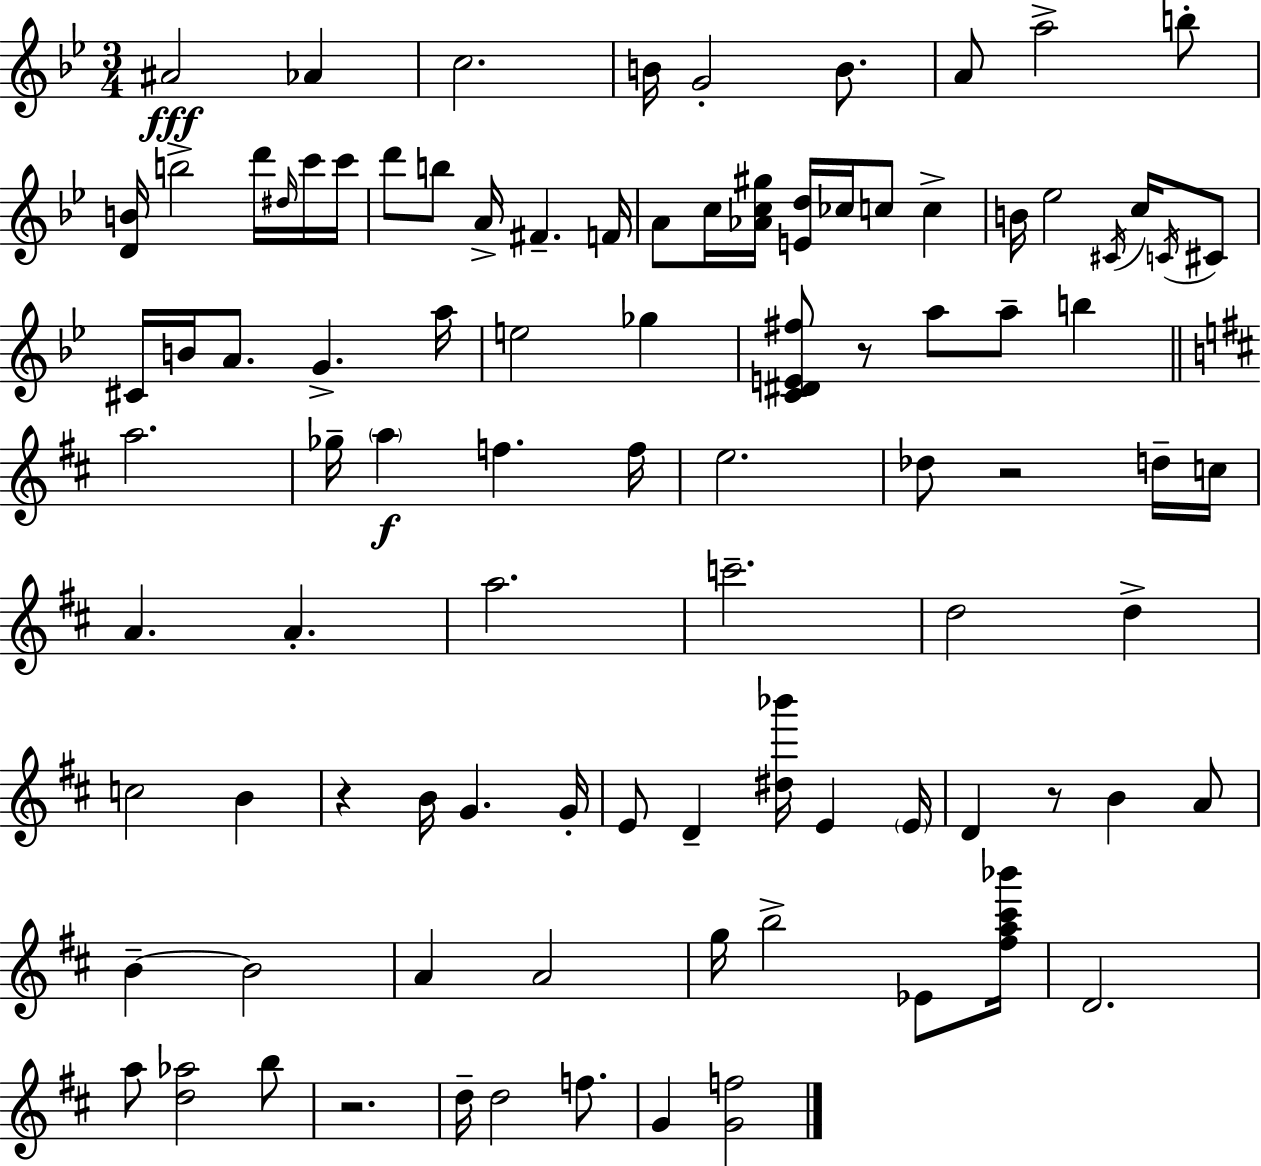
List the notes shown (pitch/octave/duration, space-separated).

A#4/h Ab4/q C5/h. B4/s G4/h B4/e. A4/e A5/h B5/e [D4,B4]/s B5/h D6/s {D#5/s} C6/s C6/s D6/e B5/e A4/s F#4/q. F4/s A4/e C5/s [Ab4,C5,G#5]/s [E4,D5]/s Cb5/s C5/e C5/q B4/s Eb5/h {C#4/s} C5/s {C4/s} C#4/e C#4/s B4/s A4/e. G4/q. A5/s E5/h Gb5/q [C4,D#4,E4,F#5]/e R/e A5/e A5/e B5/q A5/h. Gb5/s A5/q F5/q. F5/s E5/h. Db5/e R/h D5/s C5/s A4/q. A4/q. A5/h. C6/h. D5/h D5/q C5/h B4/q R/q B4/s G4/q. G4/s E4/e D4/q [D#5,Bb6]/s E4/q E4/s D4/q R/e B4/q A4/e B4/q B4/h A4/q A4/h G5/s B5/h Eb4/e [F#5,A5,C#6,Bb6]/s D4/h. A5/e [D5,Ab5]/h B5/e R/h. D5/s D5/h F5/e. G4/q [G4,F5]/h